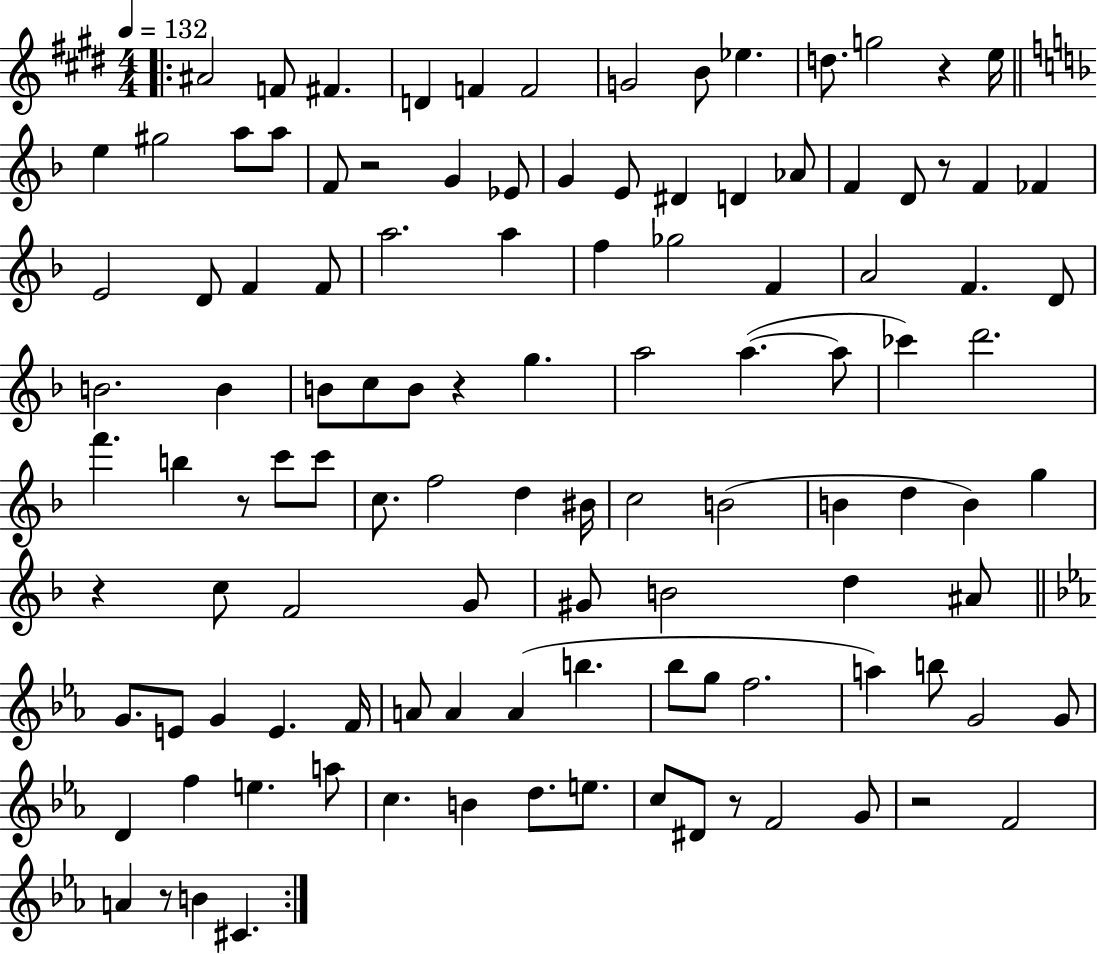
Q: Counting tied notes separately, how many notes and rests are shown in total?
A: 113